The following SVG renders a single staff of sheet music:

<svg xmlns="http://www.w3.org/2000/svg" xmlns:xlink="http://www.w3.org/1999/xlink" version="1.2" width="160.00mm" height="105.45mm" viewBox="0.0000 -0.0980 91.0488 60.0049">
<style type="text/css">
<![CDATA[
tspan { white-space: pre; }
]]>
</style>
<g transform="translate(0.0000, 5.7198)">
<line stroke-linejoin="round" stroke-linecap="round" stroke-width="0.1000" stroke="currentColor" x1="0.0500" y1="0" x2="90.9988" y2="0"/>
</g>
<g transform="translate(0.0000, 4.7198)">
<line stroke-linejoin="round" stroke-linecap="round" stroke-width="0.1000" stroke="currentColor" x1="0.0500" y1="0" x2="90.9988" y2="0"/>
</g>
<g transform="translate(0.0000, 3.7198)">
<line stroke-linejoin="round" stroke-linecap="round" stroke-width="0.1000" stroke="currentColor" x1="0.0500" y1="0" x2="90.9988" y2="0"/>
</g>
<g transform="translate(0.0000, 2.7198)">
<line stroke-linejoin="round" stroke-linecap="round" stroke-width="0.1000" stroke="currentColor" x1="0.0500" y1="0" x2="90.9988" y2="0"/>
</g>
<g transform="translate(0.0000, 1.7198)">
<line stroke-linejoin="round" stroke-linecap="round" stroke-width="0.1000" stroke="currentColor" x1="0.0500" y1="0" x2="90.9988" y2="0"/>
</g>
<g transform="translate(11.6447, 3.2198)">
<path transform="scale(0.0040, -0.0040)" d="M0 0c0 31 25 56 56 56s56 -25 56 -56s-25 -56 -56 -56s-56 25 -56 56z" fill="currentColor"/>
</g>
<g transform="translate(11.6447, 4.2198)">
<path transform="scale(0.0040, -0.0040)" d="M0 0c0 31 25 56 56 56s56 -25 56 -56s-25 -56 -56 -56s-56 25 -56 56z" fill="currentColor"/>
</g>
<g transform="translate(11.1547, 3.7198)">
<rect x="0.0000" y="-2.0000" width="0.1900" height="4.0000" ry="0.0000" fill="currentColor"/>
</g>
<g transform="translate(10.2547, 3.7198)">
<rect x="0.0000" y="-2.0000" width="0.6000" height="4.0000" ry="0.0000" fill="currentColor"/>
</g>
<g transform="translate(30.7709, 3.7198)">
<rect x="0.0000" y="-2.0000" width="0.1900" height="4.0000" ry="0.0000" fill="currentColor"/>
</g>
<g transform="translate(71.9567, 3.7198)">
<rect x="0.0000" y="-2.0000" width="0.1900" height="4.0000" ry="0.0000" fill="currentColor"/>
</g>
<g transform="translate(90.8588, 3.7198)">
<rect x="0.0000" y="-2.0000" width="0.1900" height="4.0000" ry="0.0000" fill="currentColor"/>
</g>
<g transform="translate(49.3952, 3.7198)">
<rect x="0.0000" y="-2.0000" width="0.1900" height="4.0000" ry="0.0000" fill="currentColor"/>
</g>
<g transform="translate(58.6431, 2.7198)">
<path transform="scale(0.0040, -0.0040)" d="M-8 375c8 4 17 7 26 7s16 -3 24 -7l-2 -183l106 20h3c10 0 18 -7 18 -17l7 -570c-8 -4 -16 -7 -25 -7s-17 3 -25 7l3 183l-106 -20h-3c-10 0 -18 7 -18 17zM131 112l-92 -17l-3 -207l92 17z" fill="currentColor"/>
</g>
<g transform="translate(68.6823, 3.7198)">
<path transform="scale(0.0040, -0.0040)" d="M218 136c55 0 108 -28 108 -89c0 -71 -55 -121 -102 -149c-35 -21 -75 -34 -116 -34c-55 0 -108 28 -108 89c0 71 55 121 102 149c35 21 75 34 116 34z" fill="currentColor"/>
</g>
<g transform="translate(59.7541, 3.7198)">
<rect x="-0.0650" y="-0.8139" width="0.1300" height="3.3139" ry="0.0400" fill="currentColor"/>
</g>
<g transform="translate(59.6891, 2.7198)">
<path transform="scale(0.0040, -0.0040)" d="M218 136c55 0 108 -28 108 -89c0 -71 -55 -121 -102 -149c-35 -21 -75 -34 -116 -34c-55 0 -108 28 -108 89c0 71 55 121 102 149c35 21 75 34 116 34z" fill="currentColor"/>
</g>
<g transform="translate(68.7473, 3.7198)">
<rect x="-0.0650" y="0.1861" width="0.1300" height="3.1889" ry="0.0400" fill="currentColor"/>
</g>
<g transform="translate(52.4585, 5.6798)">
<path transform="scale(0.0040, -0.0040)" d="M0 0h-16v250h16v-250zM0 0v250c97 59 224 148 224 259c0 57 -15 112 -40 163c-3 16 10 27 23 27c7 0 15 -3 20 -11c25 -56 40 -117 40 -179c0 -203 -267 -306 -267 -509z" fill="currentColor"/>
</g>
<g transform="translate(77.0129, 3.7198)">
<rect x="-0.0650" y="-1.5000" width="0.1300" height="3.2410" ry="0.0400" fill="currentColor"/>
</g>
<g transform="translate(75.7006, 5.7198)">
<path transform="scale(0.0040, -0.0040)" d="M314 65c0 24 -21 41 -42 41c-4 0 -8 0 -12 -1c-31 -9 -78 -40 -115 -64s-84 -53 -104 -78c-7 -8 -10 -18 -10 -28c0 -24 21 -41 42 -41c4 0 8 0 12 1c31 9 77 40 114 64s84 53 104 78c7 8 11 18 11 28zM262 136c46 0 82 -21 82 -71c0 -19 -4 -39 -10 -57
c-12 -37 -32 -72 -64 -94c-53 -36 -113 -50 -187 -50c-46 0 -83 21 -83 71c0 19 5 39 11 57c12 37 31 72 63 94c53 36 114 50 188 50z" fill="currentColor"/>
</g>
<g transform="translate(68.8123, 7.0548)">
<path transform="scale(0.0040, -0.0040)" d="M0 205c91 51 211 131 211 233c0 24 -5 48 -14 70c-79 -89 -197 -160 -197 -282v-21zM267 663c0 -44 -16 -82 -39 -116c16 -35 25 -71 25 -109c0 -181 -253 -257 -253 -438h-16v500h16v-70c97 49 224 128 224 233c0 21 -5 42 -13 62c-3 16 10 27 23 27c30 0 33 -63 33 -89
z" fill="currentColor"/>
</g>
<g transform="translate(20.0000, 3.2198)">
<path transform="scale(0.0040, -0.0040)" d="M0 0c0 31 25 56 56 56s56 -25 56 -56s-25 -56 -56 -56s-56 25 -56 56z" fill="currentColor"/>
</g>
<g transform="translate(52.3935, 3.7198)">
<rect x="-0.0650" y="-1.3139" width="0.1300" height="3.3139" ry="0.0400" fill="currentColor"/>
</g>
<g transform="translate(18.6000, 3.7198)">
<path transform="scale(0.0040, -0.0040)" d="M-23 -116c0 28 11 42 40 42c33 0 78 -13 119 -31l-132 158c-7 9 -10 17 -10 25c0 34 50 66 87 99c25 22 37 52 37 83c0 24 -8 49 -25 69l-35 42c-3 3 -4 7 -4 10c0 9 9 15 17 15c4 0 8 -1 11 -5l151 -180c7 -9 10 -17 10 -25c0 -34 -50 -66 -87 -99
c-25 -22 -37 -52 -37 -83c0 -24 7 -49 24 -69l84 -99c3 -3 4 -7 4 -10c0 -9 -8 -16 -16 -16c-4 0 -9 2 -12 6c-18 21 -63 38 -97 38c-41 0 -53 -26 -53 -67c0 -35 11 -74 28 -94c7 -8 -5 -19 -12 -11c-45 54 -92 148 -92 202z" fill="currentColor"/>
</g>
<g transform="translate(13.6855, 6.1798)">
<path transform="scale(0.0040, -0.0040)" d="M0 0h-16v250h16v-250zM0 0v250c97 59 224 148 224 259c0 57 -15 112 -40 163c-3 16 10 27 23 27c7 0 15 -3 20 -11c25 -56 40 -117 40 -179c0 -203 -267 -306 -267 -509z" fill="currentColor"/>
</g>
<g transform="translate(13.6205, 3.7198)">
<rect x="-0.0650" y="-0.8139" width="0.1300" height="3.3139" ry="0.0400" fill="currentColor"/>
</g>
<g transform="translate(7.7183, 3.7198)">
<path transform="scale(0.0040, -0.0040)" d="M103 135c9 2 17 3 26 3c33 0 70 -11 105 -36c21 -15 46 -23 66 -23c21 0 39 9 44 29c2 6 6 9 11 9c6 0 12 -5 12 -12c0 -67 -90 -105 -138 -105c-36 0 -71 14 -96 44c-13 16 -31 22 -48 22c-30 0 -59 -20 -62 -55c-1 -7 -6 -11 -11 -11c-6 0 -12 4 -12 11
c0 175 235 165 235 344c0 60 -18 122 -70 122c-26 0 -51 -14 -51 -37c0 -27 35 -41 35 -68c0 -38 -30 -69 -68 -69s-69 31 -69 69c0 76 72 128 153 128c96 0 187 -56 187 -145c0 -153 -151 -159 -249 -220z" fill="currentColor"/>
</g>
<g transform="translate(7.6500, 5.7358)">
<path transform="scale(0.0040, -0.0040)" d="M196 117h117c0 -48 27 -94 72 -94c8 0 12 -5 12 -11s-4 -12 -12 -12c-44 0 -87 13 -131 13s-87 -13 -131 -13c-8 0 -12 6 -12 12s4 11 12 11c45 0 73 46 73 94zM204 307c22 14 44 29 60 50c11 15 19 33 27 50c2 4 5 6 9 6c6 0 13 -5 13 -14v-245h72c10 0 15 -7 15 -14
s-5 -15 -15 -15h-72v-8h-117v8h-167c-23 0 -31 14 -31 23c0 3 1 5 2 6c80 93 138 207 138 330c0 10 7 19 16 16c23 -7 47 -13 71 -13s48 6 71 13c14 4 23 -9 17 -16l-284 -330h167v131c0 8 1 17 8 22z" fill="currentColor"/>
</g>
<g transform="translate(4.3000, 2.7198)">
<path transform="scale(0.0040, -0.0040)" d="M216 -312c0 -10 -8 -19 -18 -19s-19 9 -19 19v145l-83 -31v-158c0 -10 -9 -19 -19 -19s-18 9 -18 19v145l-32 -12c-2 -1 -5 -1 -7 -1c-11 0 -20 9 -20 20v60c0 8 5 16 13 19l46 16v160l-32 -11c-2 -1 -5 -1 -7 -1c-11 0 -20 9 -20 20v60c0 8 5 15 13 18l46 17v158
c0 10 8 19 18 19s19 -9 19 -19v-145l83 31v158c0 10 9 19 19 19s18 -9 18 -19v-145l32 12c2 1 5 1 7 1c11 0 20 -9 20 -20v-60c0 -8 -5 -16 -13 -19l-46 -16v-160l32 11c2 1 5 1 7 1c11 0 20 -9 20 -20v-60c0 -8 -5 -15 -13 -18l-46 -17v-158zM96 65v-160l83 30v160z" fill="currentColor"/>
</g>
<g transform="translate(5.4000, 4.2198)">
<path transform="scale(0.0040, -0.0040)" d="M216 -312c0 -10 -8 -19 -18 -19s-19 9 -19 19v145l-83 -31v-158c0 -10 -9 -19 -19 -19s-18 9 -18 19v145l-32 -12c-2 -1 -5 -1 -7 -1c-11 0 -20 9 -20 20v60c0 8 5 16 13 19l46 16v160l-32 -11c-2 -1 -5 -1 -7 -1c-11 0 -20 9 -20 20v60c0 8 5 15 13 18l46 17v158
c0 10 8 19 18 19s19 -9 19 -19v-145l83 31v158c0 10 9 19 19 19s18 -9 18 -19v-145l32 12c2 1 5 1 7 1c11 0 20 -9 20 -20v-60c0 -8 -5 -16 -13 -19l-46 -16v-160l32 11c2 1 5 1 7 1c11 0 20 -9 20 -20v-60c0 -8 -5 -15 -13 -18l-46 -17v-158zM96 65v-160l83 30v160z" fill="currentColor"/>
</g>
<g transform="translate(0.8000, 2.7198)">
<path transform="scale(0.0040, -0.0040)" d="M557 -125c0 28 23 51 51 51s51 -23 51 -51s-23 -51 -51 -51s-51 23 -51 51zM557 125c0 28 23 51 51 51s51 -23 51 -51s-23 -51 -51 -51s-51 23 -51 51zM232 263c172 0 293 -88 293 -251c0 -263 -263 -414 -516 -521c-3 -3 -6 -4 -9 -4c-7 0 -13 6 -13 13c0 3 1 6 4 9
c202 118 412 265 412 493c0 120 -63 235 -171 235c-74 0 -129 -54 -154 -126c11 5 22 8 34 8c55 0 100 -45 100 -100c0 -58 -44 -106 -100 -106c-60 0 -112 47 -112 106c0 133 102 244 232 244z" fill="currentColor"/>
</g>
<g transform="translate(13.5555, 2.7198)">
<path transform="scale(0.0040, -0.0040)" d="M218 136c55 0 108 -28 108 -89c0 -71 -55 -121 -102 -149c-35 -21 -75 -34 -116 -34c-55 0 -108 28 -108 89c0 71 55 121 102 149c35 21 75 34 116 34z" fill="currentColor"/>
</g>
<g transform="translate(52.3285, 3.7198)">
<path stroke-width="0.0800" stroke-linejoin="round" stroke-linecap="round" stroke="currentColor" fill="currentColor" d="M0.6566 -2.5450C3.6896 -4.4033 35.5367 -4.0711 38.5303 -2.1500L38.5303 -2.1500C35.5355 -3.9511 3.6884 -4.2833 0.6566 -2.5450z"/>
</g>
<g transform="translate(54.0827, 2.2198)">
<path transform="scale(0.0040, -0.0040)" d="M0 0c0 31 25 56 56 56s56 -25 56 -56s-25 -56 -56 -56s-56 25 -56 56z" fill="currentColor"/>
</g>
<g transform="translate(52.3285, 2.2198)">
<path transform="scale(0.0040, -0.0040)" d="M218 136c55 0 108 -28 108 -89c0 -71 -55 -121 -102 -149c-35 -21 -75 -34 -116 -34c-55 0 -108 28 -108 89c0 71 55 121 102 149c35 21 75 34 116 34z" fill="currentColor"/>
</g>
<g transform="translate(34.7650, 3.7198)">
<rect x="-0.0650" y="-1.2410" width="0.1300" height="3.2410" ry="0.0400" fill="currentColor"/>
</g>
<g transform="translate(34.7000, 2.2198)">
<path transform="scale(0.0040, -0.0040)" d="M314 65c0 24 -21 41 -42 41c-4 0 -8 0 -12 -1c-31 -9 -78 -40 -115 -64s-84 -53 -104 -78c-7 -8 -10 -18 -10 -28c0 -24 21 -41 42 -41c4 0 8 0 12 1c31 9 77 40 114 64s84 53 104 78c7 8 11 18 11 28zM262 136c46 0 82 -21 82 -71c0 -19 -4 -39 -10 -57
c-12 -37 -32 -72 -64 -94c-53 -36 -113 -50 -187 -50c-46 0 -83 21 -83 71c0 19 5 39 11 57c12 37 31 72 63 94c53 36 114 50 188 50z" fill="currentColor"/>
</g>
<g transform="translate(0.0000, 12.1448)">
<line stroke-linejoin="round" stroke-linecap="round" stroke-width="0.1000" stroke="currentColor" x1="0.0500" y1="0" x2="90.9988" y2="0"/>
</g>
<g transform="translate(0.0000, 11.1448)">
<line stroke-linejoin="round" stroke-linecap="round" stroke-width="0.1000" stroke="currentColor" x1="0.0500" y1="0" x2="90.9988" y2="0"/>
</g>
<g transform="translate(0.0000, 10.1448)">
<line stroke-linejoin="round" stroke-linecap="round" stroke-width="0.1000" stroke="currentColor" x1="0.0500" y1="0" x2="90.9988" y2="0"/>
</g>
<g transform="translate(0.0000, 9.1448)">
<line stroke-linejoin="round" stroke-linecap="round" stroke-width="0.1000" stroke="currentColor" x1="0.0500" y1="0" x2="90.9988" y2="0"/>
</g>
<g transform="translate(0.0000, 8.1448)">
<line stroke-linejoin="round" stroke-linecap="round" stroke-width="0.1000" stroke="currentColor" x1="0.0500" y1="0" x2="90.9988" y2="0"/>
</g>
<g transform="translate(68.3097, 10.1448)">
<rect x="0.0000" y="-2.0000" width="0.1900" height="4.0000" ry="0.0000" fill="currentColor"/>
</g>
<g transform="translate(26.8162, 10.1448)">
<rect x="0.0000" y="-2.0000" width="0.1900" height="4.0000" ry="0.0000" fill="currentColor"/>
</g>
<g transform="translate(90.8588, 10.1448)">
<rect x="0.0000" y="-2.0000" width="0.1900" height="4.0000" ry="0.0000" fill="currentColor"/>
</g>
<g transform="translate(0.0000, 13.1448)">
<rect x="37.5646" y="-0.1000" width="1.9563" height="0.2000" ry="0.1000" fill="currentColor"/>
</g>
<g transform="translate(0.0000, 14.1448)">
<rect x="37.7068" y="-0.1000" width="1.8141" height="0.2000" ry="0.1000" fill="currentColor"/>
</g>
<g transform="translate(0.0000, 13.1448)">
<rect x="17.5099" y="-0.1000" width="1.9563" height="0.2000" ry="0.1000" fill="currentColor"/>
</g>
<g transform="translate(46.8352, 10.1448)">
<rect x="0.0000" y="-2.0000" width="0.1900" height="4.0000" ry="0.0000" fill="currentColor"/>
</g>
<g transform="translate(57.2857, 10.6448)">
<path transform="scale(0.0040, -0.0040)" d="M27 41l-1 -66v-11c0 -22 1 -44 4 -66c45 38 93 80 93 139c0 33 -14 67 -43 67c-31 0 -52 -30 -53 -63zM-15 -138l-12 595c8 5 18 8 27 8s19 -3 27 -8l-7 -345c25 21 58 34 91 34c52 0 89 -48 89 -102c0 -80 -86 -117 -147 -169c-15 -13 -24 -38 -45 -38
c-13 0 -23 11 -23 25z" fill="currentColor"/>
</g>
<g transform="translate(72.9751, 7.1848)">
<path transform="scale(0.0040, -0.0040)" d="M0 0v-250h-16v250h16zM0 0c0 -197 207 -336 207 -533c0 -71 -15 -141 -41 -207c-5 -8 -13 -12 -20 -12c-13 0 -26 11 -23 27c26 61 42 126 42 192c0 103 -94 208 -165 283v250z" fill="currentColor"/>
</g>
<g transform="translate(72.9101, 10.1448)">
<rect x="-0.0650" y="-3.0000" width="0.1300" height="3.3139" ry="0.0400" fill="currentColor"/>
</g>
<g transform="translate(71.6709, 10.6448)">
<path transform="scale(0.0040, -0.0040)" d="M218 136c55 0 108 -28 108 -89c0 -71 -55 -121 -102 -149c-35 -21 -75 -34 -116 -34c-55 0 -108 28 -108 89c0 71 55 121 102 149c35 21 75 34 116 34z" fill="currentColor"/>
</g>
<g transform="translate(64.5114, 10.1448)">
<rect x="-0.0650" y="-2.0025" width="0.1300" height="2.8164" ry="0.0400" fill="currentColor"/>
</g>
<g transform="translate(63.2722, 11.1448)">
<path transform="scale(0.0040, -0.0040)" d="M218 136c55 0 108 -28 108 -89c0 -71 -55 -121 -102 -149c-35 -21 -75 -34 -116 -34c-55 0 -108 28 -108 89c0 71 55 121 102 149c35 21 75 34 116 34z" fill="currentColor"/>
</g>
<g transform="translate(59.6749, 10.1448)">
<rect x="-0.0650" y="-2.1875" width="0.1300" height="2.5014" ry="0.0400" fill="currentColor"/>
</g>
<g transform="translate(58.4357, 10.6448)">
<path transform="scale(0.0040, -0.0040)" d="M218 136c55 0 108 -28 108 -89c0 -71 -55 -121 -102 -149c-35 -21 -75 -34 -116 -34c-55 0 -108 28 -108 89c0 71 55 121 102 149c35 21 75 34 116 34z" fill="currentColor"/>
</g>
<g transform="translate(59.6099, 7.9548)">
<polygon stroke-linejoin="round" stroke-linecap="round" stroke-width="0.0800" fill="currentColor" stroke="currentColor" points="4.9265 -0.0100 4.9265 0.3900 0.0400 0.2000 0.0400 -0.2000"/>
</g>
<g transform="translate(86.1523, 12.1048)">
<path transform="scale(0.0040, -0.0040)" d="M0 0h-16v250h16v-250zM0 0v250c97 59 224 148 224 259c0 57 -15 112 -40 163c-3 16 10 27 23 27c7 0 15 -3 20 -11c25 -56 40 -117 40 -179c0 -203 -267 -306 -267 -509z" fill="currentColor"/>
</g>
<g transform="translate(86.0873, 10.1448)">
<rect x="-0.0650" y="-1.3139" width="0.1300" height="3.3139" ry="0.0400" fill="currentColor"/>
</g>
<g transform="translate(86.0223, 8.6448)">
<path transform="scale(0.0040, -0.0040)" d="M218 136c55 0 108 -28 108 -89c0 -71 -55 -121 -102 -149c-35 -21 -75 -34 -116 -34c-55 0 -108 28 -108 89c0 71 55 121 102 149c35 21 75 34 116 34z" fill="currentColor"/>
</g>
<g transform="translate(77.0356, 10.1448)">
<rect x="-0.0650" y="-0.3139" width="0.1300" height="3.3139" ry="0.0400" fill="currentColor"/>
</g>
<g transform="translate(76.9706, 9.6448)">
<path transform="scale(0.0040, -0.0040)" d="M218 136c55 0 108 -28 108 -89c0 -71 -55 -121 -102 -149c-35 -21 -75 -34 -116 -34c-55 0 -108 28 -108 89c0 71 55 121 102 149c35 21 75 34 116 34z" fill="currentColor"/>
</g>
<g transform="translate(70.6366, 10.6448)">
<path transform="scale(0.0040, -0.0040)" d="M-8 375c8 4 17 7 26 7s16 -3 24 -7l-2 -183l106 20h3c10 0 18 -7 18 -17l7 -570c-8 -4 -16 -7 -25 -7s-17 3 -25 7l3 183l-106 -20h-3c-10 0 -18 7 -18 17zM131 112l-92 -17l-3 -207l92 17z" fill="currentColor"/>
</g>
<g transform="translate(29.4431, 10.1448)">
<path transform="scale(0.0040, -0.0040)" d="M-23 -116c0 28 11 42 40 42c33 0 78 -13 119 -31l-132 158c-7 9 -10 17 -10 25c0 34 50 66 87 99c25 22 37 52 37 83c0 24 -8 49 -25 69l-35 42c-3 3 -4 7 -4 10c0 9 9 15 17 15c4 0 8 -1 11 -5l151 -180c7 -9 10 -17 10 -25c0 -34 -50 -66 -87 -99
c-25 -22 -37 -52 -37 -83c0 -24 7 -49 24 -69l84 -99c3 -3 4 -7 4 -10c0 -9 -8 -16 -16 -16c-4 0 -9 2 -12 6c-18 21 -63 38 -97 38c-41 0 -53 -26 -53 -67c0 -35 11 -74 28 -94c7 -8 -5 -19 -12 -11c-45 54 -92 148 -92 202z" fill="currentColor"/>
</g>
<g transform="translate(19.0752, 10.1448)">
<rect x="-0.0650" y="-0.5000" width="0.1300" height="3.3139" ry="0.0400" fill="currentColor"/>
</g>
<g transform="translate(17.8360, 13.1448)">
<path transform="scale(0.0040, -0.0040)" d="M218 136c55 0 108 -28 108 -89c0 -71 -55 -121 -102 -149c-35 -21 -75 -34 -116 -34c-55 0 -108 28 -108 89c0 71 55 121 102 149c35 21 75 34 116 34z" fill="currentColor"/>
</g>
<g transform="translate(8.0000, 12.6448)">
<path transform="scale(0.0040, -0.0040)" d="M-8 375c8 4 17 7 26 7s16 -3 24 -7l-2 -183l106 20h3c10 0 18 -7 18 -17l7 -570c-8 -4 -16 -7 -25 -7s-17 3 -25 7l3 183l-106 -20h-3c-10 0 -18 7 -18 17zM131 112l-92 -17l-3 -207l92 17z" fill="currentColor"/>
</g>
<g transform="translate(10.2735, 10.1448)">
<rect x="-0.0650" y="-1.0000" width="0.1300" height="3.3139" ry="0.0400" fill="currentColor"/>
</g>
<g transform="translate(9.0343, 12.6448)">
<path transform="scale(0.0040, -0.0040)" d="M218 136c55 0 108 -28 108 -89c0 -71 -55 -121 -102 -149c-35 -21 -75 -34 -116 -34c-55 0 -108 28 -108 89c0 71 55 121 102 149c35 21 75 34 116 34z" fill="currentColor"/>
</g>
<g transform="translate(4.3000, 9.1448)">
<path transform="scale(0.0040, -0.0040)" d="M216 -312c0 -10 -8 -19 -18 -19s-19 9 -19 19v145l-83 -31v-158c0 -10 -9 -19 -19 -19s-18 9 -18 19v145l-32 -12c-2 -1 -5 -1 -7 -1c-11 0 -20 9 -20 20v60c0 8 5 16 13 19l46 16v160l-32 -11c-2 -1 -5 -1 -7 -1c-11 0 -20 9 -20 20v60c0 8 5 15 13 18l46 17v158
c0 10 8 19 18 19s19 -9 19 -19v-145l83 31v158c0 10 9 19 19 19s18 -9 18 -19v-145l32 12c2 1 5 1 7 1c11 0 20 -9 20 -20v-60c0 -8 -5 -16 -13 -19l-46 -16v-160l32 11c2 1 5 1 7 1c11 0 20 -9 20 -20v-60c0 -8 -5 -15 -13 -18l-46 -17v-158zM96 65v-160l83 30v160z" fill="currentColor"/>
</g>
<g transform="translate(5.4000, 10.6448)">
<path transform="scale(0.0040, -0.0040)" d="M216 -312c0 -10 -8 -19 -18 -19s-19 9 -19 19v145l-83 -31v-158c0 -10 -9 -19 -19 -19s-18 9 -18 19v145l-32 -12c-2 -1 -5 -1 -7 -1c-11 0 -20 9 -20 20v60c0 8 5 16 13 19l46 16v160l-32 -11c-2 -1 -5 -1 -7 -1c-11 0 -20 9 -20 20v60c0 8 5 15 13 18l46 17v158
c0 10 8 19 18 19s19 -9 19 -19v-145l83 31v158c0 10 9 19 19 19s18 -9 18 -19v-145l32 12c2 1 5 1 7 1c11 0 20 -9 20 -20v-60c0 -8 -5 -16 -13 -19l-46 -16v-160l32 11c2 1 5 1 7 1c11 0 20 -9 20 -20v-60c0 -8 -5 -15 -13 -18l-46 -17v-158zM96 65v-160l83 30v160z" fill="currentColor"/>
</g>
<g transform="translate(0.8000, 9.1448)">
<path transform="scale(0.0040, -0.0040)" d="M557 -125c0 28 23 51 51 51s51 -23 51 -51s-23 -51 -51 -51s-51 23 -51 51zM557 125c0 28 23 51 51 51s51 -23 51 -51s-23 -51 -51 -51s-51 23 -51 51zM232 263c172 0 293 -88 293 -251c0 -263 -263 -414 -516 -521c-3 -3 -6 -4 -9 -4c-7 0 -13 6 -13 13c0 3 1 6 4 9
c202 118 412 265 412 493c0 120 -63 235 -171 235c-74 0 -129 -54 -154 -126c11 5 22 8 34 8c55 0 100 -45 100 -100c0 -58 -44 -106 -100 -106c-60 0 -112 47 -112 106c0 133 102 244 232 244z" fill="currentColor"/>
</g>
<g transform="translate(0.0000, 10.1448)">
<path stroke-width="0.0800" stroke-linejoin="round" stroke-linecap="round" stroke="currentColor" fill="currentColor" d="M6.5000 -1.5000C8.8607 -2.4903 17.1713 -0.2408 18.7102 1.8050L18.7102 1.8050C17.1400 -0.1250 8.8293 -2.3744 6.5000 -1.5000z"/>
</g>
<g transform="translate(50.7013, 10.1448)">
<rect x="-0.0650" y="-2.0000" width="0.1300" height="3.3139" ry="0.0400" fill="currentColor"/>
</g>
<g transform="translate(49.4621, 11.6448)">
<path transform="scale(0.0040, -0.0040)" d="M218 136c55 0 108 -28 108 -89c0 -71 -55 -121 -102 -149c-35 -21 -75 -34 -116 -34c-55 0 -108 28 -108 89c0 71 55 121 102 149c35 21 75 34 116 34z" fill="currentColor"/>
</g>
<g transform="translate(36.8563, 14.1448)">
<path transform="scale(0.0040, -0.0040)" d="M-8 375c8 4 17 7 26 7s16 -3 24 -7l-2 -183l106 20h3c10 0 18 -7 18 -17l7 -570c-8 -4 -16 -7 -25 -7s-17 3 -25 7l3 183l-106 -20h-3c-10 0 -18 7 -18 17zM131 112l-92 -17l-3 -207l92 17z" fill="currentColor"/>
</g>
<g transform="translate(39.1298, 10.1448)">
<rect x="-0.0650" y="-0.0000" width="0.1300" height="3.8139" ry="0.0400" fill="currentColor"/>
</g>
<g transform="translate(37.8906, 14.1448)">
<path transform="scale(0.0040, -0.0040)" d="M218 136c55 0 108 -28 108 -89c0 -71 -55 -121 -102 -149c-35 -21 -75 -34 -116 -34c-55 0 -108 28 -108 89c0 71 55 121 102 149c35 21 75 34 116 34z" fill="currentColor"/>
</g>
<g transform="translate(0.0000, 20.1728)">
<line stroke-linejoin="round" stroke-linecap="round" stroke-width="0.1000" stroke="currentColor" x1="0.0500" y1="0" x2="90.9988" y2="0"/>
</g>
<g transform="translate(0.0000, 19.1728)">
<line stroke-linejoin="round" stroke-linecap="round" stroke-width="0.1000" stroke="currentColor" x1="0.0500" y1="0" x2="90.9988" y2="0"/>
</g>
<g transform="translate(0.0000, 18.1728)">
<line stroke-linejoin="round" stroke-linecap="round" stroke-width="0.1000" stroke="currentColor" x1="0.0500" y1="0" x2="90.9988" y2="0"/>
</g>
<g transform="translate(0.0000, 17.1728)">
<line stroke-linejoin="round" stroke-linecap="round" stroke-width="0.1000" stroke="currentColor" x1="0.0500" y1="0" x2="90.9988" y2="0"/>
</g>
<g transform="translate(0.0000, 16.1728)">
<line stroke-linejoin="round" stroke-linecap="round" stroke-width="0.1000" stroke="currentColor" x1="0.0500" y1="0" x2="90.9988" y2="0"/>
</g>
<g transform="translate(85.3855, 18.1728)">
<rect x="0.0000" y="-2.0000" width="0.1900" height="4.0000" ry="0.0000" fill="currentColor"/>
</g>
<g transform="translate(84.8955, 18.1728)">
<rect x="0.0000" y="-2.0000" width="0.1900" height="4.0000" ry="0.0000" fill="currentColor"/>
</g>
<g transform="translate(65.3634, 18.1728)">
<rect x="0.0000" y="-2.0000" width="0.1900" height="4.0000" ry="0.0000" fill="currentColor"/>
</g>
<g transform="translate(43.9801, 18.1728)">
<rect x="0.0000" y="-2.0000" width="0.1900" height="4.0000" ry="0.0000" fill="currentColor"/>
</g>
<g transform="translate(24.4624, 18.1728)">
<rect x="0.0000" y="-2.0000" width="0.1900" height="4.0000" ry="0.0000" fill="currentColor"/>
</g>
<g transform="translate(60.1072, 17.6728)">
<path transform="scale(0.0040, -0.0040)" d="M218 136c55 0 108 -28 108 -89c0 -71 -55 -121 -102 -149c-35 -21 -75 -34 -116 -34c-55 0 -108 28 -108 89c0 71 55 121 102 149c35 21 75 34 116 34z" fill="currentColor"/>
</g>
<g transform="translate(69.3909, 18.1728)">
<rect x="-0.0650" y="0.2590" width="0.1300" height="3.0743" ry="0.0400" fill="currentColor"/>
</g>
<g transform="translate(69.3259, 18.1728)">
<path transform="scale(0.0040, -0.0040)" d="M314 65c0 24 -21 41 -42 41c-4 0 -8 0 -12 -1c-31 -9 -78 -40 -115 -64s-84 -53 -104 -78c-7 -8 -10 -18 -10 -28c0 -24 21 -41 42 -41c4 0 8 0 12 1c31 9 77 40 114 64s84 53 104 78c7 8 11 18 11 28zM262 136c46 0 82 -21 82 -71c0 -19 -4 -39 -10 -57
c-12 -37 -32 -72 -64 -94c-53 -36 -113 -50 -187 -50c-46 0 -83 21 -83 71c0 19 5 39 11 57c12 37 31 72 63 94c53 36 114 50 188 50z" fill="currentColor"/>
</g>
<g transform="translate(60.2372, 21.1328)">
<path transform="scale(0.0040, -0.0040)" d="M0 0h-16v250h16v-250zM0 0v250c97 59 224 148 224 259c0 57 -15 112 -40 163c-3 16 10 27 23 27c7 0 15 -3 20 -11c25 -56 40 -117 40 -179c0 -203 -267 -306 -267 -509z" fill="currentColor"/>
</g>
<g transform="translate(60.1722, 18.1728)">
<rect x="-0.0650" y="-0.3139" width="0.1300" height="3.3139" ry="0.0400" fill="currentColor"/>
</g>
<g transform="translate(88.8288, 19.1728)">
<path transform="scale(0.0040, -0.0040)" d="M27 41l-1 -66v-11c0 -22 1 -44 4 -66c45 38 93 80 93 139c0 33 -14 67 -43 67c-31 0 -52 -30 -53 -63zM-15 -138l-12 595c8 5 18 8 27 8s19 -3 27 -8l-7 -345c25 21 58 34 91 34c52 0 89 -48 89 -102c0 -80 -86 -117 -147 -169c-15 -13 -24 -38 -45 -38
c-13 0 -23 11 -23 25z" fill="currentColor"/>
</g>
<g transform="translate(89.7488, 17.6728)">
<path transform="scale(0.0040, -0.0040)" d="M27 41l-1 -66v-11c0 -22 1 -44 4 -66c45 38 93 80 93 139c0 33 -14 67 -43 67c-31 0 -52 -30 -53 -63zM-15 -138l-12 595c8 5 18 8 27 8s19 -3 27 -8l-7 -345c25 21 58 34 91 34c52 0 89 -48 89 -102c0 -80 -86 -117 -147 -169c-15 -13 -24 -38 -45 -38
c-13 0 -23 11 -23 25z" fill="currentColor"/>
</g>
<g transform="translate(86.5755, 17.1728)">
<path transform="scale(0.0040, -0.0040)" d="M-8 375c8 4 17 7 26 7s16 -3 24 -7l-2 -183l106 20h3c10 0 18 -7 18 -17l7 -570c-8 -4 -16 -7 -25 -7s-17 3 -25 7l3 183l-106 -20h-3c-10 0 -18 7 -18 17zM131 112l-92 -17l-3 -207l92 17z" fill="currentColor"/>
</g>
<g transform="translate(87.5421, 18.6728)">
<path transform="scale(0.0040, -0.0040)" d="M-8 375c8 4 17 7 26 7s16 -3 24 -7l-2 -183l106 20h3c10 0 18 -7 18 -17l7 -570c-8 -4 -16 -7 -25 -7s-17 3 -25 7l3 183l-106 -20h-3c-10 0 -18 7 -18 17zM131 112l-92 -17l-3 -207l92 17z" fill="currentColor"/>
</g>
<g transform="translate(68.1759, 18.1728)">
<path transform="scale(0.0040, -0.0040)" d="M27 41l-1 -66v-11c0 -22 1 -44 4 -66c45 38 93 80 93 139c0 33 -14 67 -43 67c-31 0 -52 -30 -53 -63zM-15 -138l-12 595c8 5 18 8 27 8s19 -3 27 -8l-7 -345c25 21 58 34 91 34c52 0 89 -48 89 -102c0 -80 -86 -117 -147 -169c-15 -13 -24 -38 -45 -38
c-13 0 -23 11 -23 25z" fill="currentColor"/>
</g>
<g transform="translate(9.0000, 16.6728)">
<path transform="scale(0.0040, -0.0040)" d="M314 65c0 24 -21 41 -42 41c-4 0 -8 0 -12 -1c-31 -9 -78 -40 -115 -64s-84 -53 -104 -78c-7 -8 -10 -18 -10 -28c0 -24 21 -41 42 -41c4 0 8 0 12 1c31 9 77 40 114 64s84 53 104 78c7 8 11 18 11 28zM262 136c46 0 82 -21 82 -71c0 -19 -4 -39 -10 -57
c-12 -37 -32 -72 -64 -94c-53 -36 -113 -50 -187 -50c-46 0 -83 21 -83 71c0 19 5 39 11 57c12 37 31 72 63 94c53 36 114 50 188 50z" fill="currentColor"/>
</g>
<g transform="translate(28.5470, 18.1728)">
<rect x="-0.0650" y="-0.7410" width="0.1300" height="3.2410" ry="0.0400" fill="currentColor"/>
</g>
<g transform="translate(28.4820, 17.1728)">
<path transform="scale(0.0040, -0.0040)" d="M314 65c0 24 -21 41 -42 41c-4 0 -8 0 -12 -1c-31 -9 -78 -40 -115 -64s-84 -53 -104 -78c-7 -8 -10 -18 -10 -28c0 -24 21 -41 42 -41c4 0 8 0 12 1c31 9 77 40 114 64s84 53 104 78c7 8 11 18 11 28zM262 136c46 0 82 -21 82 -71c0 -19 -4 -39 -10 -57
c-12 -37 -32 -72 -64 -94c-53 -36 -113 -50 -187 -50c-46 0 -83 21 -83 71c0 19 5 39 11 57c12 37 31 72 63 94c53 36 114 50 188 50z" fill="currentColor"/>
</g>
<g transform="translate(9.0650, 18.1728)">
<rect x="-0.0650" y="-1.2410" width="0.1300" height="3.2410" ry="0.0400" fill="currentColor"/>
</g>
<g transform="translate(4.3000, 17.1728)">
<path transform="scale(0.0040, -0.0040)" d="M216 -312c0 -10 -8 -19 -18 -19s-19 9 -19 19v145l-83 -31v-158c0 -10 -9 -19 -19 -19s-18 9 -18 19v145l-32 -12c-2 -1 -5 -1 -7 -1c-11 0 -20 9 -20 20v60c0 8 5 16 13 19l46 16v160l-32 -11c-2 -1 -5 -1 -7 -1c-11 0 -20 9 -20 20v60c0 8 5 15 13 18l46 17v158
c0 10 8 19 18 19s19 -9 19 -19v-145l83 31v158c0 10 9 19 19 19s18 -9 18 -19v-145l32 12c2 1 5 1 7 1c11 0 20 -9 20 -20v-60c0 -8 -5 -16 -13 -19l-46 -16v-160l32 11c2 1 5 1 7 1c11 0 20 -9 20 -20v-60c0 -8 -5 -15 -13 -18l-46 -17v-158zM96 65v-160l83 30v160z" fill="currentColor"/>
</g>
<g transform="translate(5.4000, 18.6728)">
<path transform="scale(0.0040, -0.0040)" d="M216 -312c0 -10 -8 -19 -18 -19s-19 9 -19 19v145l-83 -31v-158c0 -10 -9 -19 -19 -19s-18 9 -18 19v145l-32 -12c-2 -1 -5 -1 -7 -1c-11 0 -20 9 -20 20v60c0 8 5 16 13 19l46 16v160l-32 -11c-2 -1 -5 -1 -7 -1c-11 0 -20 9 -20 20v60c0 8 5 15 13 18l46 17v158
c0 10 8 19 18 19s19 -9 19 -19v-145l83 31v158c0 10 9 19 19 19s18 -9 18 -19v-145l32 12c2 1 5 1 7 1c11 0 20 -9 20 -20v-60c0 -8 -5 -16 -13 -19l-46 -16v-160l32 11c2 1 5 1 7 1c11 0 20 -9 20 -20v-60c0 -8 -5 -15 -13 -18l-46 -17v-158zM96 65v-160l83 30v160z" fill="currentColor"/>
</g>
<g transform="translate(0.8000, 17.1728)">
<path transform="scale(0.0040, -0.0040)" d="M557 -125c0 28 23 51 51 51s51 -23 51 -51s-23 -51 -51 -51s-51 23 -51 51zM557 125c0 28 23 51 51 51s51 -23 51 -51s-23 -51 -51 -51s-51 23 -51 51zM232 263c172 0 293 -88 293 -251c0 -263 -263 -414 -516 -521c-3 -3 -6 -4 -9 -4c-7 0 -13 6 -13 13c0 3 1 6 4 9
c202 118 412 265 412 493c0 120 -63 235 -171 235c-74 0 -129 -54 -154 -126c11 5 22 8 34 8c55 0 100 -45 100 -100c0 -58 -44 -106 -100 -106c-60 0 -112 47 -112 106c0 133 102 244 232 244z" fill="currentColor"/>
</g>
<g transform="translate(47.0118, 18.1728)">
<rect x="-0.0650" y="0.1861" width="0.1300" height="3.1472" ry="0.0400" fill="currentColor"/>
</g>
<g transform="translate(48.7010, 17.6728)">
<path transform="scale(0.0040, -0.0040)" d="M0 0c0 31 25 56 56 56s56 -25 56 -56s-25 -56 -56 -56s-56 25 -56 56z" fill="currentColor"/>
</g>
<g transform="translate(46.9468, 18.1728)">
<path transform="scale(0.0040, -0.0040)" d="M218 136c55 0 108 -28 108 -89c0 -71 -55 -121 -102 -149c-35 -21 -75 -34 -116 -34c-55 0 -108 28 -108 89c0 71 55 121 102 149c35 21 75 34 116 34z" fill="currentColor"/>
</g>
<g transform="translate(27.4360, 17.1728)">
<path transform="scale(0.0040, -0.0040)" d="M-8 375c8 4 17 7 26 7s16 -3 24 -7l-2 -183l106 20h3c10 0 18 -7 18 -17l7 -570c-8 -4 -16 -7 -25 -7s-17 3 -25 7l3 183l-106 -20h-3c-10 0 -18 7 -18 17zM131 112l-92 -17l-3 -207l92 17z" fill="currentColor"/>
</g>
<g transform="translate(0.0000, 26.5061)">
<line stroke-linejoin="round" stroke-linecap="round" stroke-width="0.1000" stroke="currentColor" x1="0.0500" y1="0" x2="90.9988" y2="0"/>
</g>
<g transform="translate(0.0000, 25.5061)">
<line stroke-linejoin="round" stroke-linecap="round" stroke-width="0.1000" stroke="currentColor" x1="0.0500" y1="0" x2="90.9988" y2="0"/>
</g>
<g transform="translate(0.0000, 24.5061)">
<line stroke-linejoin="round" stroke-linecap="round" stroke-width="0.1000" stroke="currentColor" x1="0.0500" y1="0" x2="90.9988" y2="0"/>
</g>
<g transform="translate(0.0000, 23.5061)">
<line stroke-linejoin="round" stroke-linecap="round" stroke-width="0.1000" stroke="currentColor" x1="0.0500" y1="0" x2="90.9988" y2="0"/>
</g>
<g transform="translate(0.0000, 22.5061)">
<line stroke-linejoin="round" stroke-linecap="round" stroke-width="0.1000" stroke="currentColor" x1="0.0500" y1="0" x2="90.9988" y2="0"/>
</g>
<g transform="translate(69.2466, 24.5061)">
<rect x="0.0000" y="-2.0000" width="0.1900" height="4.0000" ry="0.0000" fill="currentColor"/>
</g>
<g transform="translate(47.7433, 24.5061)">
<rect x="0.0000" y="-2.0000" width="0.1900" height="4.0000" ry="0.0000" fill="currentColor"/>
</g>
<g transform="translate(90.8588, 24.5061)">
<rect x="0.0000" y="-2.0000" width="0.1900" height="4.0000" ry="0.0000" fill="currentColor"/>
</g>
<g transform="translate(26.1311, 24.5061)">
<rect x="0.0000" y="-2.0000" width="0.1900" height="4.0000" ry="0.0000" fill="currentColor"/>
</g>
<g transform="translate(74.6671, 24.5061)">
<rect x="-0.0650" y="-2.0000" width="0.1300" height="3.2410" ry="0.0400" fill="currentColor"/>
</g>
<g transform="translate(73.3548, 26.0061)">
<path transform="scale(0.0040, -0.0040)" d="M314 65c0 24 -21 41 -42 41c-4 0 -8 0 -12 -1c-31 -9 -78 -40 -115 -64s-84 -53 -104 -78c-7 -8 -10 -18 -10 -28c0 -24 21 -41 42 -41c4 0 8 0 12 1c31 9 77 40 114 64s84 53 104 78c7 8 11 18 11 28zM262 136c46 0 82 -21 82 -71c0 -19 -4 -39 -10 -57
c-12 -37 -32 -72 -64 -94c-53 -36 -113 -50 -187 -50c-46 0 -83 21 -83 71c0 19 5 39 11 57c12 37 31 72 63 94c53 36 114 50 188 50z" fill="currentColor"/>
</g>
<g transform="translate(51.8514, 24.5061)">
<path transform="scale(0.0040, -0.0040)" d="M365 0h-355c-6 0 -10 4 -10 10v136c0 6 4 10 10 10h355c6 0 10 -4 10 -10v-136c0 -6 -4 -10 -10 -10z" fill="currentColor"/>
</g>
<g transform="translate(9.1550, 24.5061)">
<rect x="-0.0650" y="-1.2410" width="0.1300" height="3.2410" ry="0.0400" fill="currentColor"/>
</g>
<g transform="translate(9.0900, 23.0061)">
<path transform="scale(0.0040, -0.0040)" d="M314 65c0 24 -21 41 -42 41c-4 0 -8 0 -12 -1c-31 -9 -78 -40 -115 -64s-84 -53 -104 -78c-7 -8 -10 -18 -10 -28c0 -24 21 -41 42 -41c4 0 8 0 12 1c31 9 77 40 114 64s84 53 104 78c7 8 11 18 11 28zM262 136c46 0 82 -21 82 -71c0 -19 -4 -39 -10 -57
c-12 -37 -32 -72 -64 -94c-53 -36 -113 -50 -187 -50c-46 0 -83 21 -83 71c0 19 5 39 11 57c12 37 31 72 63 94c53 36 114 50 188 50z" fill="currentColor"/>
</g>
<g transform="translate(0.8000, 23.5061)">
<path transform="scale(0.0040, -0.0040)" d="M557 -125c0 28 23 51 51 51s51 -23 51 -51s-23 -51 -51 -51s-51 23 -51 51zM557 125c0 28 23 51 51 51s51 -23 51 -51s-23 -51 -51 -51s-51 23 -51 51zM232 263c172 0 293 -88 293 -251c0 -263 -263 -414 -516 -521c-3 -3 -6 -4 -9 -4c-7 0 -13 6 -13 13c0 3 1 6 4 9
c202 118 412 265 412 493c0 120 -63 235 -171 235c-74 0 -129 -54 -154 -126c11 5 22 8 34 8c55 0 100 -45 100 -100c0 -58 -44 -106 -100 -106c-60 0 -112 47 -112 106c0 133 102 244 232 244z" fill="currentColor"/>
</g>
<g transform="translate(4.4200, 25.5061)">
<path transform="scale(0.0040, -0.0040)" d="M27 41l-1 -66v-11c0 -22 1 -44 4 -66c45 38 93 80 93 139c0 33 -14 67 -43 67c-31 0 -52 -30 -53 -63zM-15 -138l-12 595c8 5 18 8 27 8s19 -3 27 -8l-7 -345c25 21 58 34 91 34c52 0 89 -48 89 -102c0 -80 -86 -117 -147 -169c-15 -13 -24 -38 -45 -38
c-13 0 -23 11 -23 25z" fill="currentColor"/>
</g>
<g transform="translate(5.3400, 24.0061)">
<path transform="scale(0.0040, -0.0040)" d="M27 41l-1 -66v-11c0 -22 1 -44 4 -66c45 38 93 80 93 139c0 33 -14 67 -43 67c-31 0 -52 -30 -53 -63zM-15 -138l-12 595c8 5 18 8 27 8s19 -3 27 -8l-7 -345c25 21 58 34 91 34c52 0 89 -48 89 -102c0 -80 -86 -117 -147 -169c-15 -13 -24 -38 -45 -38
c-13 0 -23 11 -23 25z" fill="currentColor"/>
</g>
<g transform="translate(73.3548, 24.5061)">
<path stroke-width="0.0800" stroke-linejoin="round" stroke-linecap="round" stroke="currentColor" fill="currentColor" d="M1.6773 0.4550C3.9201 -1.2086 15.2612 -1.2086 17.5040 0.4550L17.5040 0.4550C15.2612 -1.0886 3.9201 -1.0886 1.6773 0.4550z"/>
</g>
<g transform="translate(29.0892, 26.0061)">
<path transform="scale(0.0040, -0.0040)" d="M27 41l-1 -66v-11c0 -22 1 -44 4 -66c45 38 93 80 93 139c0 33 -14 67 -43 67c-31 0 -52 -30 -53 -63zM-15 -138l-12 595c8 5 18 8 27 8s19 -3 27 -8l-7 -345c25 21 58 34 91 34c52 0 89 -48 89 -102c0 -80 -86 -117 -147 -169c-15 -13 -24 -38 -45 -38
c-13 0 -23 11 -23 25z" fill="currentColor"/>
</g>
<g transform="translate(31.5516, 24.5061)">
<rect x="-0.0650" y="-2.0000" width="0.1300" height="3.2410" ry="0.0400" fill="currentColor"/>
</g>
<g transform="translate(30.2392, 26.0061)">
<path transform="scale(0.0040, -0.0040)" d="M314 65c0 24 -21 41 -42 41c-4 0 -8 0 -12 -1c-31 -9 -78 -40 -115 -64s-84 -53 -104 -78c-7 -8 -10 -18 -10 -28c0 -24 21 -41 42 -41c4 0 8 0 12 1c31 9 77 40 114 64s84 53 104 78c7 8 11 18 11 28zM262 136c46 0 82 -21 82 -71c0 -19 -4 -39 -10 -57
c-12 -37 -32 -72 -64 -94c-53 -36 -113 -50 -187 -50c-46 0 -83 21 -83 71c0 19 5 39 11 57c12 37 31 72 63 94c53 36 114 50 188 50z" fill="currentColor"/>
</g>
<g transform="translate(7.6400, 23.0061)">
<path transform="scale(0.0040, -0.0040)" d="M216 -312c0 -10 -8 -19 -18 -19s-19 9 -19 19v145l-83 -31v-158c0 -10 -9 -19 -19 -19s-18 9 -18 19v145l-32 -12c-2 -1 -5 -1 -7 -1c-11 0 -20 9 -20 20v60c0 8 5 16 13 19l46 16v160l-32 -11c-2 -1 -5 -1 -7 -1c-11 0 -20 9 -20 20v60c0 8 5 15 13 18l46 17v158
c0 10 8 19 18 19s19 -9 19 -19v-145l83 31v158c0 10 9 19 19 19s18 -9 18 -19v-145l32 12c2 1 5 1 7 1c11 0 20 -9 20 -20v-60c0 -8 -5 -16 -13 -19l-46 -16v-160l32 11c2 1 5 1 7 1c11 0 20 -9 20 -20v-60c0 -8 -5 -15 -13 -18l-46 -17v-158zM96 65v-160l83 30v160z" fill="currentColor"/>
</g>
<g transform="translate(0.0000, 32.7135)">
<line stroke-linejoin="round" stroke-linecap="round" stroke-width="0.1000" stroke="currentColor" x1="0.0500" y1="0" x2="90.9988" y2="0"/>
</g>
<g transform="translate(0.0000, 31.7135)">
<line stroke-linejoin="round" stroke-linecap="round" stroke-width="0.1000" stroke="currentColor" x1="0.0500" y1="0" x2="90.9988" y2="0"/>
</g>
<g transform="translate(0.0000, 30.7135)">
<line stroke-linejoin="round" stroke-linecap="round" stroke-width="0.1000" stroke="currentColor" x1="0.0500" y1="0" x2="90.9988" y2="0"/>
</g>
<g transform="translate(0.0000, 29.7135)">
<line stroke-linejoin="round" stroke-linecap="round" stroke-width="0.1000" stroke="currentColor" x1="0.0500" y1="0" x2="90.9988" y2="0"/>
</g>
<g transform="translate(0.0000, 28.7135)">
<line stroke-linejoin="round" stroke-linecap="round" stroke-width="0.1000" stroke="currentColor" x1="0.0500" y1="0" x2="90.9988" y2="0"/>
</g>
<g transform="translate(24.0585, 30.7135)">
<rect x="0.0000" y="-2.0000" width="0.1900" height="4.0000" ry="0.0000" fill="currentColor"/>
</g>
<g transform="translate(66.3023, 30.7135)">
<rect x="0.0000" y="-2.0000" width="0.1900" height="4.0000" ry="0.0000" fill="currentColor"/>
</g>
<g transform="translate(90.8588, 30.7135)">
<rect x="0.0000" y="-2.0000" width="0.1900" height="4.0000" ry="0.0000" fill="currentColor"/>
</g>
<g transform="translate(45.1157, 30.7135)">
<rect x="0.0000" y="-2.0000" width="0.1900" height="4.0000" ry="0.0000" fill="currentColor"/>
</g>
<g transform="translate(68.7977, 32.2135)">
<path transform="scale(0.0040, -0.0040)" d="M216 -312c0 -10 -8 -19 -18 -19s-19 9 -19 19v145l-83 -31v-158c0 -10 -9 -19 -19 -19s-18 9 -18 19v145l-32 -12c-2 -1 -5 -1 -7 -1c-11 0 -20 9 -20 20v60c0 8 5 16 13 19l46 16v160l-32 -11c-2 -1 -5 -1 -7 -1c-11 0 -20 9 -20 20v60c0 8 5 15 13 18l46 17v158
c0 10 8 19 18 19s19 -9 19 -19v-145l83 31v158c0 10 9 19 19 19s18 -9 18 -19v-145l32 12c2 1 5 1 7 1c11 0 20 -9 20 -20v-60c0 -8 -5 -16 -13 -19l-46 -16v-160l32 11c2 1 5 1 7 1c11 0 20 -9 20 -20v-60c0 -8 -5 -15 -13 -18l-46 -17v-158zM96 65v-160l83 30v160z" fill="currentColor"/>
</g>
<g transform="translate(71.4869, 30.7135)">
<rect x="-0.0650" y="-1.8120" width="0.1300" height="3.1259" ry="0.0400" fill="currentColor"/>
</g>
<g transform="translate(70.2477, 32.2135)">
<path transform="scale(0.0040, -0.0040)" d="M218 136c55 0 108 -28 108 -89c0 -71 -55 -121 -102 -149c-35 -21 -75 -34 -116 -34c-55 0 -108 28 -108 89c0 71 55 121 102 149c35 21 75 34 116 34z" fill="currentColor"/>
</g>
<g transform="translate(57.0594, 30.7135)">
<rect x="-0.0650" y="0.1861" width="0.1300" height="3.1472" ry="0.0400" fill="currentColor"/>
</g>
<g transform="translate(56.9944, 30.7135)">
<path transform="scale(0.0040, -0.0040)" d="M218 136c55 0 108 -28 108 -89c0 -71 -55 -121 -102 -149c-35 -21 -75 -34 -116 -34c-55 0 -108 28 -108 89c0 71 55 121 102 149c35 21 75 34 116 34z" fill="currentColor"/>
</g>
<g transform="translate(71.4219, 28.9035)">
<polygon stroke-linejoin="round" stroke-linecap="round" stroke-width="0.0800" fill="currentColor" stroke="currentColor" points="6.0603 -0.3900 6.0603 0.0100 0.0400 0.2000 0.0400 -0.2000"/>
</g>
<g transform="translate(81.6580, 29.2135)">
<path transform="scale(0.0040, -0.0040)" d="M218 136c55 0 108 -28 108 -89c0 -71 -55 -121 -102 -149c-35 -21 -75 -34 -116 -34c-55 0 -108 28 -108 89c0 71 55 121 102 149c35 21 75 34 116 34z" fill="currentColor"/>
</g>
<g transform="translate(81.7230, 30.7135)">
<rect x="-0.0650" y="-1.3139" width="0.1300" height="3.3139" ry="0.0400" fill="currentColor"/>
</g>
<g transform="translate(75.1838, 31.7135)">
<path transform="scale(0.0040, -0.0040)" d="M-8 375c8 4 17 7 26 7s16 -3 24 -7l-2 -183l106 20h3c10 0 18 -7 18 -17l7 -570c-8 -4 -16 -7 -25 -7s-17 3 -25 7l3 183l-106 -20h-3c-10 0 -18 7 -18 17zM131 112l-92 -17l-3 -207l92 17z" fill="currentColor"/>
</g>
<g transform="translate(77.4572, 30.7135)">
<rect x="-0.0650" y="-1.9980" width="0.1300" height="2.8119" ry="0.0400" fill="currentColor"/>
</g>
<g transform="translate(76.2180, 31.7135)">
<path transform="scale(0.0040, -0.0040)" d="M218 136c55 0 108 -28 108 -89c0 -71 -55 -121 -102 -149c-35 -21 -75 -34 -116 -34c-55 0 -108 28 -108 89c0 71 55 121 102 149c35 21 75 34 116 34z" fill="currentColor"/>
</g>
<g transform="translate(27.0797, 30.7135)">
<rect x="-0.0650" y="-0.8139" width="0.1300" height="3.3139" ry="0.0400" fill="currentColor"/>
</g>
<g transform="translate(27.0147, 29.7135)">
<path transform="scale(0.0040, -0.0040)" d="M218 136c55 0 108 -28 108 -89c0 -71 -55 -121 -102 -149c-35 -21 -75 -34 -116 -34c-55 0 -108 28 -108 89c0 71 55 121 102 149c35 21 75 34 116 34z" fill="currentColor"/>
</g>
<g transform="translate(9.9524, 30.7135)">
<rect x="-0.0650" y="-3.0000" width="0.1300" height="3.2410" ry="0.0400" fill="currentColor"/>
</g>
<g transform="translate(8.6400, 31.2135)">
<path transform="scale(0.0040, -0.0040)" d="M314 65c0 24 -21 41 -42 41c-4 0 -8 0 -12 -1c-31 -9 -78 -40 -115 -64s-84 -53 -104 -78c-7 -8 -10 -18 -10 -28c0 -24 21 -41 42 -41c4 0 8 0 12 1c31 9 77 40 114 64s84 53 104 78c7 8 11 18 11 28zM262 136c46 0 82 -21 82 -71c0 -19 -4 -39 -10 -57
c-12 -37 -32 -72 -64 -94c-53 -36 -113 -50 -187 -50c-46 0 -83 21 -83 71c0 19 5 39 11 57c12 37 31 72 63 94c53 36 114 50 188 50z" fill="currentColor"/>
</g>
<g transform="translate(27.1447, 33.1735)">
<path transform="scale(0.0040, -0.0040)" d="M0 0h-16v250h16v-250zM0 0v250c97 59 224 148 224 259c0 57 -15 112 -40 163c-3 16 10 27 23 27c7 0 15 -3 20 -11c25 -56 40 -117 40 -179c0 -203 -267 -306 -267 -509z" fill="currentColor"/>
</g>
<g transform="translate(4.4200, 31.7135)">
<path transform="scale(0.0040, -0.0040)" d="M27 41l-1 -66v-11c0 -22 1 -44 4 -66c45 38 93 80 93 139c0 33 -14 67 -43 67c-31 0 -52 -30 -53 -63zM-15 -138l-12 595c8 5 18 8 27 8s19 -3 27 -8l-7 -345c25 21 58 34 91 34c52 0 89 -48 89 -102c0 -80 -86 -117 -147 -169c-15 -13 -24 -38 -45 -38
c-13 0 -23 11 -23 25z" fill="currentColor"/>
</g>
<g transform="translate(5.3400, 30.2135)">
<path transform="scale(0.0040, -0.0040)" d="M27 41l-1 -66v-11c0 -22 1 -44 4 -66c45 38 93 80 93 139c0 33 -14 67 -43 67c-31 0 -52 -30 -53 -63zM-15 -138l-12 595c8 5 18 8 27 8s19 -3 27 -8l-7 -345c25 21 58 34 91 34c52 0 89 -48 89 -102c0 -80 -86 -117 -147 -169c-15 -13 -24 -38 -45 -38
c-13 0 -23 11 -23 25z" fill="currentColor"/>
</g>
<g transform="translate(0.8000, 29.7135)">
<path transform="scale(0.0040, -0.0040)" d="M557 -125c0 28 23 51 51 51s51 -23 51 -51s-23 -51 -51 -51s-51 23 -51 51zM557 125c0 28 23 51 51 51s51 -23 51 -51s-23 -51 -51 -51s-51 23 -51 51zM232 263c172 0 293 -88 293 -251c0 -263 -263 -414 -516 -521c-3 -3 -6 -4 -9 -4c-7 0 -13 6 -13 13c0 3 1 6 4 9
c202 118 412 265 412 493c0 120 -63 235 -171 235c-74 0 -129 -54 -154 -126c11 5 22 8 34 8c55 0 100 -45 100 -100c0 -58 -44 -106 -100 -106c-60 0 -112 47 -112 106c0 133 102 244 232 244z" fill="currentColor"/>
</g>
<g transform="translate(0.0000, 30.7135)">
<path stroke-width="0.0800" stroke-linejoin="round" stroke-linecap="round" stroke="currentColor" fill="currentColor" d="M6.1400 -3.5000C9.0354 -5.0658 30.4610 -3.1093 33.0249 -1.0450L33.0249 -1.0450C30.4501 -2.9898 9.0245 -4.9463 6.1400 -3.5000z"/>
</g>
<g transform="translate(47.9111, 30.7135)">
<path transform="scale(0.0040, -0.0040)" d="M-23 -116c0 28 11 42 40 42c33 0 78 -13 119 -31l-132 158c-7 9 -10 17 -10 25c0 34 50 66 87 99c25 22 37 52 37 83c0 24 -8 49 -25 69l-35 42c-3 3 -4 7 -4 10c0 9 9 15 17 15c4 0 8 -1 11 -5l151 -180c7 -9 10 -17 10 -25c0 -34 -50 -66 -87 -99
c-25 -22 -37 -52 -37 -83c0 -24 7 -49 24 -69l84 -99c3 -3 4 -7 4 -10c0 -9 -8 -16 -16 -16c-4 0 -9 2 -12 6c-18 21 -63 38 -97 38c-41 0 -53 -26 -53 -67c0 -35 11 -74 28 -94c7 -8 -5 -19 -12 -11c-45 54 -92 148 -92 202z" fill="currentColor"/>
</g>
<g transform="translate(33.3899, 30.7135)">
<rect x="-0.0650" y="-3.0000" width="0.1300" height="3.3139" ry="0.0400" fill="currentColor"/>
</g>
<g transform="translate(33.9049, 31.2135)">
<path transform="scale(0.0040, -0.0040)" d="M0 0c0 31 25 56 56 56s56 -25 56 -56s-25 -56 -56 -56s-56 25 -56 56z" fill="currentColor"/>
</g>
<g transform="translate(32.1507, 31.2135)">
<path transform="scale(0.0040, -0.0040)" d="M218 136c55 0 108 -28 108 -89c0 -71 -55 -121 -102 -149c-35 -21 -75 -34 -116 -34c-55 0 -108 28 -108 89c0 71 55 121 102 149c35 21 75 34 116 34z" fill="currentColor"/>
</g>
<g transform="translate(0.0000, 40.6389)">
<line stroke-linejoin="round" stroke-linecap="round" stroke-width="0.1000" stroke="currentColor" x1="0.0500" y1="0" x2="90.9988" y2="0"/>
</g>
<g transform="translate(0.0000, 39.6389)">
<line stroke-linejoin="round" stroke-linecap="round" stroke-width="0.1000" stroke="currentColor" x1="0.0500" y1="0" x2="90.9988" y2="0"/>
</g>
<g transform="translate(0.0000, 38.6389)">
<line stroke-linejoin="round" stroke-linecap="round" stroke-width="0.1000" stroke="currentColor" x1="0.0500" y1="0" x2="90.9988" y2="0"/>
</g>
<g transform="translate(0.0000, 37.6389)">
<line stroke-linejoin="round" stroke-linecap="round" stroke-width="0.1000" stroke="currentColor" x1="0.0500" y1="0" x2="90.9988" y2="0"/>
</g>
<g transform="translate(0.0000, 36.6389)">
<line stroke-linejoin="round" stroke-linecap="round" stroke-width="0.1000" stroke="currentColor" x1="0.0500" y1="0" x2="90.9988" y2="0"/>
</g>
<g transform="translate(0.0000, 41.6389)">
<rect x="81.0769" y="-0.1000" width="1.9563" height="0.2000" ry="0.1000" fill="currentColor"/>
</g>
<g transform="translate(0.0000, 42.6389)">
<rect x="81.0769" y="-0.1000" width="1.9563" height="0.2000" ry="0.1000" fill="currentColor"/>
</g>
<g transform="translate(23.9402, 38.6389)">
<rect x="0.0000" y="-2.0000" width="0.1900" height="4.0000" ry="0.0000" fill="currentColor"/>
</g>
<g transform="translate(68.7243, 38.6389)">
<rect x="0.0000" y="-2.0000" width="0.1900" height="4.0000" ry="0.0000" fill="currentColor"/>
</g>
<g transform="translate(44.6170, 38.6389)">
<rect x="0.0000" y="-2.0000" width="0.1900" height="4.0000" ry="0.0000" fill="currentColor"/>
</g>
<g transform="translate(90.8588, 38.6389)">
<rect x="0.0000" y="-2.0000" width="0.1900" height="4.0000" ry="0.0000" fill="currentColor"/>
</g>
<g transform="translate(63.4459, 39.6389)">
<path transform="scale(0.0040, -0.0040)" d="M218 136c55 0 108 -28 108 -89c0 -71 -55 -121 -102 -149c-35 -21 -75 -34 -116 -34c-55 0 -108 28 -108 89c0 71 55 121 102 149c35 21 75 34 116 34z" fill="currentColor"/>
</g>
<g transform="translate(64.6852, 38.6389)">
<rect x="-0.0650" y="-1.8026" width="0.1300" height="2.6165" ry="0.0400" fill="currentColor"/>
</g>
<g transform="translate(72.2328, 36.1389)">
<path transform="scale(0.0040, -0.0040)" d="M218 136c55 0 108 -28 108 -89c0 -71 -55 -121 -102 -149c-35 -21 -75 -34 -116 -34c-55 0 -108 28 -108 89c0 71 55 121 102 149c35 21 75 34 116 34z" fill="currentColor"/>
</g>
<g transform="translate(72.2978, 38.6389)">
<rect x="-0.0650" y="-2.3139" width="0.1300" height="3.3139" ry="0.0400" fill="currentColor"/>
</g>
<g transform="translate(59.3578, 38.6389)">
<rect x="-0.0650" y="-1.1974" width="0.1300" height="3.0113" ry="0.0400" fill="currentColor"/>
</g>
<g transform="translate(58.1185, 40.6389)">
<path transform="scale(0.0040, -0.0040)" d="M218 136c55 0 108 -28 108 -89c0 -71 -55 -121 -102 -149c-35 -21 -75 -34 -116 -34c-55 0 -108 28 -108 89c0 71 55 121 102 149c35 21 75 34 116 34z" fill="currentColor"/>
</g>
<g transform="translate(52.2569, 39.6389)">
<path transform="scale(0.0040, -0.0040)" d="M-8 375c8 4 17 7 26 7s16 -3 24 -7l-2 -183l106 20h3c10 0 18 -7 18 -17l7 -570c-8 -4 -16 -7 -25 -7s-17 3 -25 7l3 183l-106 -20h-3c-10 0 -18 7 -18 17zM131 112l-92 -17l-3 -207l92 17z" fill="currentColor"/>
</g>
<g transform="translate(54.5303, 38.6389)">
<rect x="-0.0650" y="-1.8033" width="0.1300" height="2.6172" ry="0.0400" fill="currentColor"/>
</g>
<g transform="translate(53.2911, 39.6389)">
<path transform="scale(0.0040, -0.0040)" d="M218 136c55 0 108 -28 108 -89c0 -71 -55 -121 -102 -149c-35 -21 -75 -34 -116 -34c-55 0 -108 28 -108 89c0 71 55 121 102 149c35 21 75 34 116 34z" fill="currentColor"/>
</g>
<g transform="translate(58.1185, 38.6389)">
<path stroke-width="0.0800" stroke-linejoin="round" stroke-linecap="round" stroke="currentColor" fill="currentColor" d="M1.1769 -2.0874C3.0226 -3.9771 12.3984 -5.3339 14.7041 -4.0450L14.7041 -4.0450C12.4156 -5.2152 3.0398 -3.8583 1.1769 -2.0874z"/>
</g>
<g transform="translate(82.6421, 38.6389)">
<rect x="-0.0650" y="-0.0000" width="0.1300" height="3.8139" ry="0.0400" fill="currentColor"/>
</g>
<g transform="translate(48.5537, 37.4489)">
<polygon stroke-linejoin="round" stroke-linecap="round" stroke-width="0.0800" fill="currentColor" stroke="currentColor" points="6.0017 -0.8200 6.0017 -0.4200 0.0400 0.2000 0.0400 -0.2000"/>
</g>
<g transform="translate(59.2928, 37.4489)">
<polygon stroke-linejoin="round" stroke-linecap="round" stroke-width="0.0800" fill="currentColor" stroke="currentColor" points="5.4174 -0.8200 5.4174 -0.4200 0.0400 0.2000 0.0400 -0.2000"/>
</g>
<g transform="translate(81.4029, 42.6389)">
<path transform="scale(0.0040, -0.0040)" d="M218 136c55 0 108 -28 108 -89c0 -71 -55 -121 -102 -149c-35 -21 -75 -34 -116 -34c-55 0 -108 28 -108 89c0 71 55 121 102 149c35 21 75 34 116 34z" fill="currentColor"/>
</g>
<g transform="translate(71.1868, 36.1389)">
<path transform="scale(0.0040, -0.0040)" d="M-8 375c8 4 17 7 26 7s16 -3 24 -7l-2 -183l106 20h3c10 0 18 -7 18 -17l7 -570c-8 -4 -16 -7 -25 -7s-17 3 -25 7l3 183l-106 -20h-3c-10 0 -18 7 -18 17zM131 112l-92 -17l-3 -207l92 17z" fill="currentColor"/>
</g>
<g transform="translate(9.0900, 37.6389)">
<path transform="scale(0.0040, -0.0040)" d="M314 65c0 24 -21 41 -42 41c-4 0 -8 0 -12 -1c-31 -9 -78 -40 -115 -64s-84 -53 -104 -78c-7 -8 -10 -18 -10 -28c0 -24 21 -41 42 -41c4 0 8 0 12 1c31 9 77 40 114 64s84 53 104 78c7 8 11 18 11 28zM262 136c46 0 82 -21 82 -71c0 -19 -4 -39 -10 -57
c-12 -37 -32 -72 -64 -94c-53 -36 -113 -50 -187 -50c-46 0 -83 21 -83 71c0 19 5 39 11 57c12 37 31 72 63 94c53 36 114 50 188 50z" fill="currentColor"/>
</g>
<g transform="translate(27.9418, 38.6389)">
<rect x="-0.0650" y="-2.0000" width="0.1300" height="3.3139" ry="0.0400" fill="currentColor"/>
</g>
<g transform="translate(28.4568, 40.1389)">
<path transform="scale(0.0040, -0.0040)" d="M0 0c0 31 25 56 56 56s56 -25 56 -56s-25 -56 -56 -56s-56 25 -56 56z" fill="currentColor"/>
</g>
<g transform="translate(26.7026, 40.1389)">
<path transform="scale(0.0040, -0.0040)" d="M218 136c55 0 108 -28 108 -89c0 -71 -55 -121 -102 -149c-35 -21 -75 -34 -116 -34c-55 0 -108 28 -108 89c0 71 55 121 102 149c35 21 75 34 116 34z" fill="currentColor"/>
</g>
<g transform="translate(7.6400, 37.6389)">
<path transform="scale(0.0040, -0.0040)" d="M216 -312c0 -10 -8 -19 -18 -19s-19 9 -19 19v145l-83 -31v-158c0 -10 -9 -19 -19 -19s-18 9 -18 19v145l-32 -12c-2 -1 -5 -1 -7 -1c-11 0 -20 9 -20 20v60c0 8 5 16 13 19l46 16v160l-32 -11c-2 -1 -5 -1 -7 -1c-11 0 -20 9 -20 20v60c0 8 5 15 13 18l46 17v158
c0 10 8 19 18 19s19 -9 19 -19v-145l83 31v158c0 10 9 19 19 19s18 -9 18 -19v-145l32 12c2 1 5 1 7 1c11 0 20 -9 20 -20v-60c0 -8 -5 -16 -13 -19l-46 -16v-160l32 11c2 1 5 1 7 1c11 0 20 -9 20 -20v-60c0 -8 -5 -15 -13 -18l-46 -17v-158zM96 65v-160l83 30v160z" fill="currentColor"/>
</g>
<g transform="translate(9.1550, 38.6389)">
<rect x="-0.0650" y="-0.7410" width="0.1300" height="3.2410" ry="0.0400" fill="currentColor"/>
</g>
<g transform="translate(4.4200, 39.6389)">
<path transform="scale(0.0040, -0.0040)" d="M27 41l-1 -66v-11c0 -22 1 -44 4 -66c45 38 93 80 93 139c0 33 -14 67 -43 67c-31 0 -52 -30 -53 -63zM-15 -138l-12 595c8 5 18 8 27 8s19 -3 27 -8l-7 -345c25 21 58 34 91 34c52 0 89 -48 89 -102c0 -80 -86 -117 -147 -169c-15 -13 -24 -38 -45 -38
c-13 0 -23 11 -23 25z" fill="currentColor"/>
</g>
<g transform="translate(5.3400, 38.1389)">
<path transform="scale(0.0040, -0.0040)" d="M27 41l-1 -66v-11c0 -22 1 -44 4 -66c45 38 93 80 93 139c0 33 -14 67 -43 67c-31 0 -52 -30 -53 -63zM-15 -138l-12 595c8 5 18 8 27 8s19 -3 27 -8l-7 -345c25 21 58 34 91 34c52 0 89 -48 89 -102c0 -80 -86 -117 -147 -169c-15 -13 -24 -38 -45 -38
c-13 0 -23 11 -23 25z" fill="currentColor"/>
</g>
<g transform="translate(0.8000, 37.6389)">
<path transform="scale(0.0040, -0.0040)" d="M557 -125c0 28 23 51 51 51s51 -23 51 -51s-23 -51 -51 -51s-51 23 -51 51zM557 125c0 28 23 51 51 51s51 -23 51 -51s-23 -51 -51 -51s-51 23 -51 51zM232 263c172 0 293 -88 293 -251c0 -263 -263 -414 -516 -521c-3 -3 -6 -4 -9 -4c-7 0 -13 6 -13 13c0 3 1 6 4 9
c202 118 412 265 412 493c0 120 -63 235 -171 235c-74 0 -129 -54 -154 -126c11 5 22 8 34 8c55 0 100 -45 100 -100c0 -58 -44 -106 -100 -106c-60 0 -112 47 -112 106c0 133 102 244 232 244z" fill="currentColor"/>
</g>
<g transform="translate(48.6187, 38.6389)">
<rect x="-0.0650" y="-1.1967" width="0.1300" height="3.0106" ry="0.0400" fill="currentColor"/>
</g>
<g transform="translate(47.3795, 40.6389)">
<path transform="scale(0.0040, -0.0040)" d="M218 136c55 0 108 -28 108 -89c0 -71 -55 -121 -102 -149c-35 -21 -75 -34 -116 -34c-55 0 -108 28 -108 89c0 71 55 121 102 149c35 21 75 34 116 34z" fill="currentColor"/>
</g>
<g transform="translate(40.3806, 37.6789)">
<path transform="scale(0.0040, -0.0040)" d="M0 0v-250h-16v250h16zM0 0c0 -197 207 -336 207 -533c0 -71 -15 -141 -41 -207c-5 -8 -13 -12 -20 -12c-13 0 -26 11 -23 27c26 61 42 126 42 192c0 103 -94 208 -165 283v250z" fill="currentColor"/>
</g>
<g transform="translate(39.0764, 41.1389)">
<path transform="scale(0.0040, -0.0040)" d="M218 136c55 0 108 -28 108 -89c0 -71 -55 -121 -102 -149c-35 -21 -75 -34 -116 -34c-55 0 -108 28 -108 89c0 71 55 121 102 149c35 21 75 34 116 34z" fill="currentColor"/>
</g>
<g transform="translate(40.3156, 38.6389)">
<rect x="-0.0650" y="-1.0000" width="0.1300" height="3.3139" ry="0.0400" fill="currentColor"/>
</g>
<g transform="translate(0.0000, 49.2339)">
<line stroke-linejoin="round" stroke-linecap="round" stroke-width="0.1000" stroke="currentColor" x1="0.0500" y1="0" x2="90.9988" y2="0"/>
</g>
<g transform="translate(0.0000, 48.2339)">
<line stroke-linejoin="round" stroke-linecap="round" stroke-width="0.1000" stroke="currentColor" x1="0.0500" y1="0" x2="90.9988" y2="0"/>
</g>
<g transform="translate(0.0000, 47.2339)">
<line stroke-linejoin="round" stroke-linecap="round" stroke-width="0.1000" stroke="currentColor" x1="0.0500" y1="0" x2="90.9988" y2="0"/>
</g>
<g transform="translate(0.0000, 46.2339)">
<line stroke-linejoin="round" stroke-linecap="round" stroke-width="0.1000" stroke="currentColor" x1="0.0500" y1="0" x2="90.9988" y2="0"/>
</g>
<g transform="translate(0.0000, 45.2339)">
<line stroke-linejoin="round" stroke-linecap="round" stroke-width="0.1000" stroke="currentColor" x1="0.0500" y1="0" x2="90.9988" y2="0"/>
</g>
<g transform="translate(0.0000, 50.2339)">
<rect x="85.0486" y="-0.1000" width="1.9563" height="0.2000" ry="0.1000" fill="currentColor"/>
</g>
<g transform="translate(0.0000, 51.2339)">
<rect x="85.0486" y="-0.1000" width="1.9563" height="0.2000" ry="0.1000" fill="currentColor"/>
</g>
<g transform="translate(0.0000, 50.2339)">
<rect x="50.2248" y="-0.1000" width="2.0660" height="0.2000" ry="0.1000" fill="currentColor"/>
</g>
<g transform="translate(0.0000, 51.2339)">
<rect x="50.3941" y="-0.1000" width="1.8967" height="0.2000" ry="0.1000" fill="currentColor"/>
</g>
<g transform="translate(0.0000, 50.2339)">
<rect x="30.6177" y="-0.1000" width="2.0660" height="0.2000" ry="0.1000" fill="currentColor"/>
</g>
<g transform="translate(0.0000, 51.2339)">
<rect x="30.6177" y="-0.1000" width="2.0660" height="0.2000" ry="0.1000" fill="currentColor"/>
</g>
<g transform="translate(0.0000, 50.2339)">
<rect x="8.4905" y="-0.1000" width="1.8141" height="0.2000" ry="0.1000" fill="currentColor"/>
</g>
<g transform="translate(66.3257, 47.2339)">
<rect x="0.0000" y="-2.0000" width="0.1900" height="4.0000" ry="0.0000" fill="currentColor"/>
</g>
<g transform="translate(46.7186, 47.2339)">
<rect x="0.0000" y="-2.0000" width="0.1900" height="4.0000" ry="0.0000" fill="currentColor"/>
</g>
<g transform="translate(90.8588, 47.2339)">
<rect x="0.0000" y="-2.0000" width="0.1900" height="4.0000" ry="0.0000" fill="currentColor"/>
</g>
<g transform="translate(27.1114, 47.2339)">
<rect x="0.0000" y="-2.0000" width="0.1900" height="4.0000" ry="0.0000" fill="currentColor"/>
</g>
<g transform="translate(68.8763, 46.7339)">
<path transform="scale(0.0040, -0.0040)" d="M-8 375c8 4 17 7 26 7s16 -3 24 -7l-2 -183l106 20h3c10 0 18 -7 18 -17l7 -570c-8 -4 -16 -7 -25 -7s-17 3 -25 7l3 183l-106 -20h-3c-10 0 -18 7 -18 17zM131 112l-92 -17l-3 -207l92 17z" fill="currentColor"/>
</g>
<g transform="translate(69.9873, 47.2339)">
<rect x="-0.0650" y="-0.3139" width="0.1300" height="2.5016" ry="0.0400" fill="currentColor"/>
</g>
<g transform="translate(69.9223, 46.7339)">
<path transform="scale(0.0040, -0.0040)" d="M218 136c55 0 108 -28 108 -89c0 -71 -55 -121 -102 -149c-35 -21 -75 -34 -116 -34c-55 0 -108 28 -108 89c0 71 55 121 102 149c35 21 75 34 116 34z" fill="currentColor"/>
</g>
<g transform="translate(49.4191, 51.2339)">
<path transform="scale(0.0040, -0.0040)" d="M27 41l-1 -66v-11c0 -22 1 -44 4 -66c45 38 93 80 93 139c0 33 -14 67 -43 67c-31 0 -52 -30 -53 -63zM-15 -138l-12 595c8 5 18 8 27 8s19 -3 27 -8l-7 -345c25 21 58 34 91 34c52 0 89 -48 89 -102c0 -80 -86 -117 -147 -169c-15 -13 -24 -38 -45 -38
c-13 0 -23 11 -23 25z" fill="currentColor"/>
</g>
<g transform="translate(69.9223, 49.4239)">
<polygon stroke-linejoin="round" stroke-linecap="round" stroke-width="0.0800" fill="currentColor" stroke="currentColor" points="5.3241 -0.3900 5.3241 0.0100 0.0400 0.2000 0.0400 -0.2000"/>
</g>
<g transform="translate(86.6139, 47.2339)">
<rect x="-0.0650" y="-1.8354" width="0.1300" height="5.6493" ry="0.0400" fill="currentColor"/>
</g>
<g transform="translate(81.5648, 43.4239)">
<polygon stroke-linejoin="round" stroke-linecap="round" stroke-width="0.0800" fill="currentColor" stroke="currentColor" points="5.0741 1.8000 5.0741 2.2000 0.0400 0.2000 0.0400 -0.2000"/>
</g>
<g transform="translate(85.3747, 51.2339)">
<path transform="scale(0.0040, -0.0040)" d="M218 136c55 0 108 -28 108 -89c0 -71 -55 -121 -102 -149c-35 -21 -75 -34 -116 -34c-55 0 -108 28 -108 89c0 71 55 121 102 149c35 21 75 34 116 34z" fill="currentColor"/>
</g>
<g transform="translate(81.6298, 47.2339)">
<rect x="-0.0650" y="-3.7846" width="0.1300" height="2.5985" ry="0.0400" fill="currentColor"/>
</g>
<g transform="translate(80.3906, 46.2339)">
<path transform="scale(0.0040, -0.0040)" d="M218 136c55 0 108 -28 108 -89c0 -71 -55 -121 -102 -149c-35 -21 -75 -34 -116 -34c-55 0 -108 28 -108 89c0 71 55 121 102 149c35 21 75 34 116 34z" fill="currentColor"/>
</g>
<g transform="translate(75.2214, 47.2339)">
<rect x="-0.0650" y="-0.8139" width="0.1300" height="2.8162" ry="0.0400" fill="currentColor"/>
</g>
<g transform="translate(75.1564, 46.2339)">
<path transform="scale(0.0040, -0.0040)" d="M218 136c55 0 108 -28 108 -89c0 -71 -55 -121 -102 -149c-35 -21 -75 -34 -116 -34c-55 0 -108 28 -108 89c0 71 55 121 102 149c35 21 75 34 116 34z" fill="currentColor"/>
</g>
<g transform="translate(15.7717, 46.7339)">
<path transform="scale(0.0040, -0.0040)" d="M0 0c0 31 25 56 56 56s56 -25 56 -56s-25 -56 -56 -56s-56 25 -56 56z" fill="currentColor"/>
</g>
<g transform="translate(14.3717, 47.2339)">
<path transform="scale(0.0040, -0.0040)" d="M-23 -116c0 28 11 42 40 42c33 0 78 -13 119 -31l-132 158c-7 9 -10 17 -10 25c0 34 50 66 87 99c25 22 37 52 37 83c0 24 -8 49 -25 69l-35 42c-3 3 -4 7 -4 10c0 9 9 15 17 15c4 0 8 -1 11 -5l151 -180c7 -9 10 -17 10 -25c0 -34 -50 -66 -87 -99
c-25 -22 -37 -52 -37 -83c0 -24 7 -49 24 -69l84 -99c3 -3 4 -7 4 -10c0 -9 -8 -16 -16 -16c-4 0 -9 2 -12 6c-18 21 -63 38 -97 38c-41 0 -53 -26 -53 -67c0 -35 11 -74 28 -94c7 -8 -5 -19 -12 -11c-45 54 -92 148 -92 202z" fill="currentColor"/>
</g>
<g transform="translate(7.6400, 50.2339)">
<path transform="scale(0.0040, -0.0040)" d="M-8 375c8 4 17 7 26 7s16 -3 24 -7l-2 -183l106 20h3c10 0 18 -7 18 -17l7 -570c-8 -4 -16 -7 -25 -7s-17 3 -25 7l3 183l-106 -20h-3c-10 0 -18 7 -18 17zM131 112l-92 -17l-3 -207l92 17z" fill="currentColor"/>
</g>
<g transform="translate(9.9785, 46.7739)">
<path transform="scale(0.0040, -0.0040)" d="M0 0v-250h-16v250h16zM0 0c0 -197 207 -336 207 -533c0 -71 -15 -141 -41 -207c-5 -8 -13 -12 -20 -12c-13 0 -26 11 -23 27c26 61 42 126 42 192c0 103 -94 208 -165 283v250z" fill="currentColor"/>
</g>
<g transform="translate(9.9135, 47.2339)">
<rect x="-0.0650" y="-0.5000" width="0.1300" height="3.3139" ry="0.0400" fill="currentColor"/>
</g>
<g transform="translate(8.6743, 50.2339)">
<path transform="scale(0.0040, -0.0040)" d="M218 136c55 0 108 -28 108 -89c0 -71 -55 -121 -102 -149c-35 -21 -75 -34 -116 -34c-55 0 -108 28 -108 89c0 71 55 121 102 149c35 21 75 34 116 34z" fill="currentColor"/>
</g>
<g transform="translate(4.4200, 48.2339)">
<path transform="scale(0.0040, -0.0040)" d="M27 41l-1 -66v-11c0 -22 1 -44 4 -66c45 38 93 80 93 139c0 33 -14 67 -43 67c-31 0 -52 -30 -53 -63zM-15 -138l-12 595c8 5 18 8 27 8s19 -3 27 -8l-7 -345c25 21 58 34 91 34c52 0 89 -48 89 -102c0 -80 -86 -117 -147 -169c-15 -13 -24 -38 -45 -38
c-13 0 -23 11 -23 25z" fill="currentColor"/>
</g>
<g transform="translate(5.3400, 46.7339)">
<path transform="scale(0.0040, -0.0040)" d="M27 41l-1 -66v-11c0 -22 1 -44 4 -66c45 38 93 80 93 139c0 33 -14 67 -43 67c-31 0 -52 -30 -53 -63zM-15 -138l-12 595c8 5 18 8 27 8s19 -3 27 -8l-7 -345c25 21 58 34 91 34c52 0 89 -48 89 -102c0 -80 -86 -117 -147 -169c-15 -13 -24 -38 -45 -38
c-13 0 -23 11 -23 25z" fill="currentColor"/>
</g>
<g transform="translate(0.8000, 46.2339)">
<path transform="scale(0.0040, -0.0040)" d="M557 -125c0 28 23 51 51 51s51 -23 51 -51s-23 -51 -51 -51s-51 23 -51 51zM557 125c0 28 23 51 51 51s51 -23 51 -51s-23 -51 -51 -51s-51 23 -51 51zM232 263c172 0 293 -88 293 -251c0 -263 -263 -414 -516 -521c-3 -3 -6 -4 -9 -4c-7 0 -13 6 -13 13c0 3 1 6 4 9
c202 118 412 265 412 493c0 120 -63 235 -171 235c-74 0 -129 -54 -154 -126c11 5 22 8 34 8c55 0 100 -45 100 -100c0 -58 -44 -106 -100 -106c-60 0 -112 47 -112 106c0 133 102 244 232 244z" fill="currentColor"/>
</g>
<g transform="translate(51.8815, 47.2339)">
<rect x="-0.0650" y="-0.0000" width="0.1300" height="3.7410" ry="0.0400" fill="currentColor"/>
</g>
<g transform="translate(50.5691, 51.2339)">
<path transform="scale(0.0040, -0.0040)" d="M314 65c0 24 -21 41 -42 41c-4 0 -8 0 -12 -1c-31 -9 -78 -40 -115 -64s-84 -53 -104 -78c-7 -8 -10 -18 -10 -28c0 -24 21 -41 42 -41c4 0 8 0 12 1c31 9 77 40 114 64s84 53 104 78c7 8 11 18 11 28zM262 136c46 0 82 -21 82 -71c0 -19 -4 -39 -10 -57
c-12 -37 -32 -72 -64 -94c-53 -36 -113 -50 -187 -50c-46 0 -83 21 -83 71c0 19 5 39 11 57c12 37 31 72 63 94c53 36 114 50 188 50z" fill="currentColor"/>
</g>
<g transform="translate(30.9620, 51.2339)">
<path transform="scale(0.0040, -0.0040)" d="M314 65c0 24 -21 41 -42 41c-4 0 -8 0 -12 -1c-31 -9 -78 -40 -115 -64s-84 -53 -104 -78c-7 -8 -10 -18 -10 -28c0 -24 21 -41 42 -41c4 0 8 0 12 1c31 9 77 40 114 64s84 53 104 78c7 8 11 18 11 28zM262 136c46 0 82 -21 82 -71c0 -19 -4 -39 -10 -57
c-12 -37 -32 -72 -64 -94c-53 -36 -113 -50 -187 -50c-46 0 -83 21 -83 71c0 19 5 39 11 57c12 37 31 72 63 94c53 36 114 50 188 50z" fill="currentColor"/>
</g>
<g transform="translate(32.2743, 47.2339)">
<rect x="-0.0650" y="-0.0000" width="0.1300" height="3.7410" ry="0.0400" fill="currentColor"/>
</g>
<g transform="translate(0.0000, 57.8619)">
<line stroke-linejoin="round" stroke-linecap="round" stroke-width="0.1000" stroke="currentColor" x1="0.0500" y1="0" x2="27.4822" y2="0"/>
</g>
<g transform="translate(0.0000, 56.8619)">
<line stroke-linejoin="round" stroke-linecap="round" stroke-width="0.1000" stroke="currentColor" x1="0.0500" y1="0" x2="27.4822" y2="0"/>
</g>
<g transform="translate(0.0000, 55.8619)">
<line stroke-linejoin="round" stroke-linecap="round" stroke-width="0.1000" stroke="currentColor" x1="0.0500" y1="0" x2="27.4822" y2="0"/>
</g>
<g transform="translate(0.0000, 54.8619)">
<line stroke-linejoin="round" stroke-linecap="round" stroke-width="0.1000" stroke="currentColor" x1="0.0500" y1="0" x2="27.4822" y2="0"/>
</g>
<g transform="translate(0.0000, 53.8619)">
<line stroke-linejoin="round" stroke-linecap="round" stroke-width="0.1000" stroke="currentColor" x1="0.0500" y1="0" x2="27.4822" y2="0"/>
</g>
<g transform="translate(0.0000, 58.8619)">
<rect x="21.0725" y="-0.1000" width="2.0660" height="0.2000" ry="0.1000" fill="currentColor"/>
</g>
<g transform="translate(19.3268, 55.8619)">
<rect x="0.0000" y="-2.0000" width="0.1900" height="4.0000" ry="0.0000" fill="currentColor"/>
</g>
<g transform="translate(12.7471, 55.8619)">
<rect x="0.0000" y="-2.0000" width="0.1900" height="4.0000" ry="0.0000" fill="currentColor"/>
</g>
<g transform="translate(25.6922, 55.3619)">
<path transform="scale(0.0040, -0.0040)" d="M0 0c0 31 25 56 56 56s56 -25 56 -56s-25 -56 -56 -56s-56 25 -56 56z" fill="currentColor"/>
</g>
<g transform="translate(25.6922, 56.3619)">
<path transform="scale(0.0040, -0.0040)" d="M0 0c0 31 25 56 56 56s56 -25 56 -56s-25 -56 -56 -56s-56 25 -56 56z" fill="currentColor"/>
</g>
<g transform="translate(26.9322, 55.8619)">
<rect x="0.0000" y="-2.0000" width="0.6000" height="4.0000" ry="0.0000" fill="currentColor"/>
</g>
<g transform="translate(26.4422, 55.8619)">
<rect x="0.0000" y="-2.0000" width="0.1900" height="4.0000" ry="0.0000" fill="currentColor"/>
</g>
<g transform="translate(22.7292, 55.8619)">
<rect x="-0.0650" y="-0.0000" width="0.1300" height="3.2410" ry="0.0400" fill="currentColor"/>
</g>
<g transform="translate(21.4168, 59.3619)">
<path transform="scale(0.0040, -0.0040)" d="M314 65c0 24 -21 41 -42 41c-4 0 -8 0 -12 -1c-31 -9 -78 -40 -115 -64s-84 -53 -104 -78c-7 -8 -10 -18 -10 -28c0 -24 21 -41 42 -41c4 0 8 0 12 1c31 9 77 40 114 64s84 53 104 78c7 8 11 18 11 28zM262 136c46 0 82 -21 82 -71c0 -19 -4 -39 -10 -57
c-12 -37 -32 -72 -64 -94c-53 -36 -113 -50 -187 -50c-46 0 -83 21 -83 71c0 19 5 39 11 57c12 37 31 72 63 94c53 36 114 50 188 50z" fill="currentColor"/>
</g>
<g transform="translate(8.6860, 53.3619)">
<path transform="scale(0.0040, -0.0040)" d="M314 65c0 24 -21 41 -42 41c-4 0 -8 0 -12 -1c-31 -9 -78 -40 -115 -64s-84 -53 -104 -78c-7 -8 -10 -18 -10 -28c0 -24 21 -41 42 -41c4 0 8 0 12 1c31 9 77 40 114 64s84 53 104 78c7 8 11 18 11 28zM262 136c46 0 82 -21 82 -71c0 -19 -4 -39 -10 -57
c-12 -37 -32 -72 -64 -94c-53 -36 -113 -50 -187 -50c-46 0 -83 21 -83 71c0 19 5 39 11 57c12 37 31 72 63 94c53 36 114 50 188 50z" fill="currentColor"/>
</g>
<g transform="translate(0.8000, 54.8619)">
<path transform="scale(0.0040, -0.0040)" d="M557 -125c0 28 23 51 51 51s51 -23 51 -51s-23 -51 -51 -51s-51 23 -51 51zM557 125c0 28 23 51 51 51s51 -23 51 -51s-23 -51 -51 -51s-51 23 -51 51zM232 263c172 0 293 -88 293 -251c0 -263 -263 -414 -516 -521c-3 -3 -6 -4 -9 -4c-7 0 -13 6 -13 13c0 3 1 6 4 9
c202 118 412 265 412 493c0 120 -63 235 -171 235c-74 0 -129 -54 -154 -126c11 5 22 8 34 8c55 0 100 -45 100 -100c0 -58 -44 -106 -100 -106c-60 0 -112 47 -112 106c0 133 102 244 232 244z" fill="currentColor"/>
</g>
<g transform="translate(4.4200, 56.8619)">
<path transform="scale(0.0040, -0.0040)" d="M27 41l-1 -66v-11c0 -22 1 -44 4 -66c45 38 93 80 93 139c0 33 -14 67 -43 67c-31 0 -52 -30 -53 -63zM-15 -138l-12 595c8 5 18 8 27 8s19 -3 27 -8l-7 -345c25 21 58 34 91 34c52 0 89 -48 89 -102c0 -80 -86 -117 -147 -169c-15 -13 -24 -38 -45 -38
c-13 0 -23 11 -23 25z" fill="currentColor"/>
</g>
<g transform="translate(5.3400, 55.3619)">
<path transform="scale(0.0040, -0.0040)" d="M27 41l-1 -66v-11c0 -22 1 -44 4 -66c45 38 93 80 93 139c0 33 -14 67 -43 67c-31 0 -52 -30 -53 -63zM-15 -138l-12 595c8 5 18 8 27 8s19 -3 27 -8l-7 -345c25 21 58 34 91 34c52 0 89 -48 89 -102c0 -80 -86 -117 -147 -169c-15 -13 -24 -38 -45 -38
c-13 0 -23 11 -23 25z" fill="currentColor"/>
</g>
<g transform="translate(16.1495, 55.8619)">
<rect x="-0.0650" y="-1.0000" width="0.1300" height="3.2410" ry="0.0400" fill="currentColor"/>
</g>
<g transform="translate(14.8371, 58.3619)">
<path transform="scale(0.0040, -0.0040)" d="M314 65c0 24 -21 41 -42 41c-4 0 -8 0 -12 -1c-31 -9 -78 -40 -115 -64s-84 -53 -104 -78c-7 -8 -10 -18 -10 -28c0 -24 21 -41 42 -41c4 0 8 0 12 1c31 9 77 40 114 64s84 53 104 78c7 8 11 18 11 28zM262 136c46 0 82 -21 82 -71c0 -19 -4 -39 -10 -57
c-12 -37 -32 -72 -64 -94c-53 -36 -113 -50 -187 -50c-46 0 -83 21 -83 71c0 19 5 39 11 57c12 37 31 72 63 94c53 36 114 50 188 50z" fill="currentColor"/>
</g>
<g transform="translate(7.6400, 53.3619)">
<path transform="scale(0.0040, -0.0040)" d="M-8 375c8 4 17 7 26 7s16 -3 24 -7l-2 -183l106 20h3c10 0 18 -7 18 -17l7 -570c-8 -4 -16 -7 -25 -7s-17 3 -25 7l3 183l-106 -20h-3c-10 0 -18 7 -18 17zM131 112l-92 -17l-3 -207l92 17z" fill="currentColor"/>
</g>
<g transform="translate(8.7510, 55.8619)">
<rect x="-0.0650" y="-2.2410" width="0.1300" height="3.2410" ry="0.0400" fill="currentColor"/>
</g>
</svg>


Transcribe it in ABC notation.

X:1
T:
M:2/4
L:1/8
K:D clef=bass
|: F, z3 | G,4 | (G,3/2 =F,2 D,/2 | G,,4 |
=F,,2 E,,2) | z2 =C,,2 | A,,2 _C, B,, | =C, E,2 G, |
G,4 | =F,4 | D,3 E, | _D,4 ||
K:Bb clef=bass
^G,4 | _A,,4 | z4 | (A,,4 |
C,4 | F, C,3) | z2 D,2 | ^A,, =B,, G,2 |
^F,4 | A,,3 F,, | G,, =B,, (G,, =B,, | =B,2) C,,2 |
=E,, z3 | C,,4 | _C,,4 | =E, F, F, C,, |
=B,4 | F,,4 | D,,4 :|